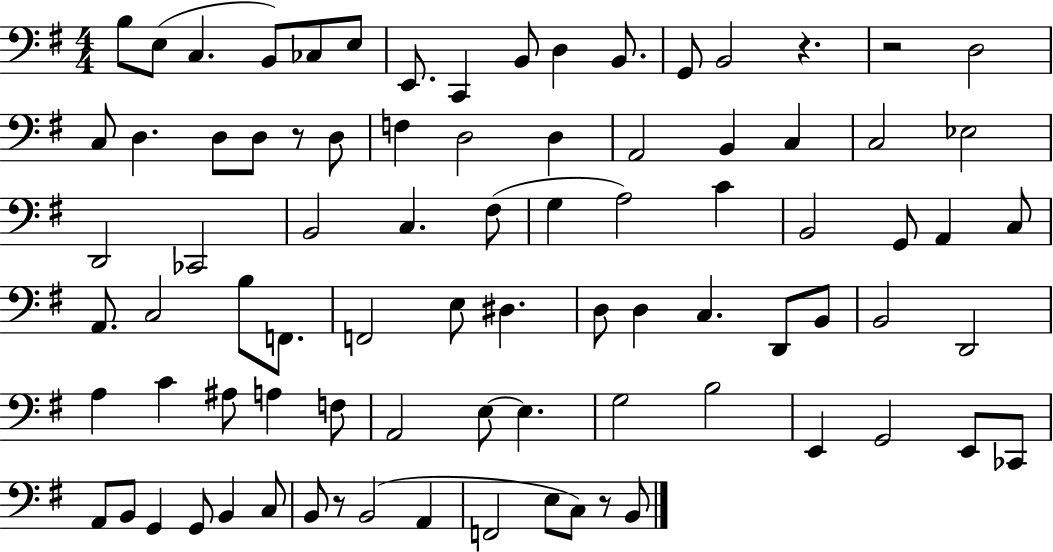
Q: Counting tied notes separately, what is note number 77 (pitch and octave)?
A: F2